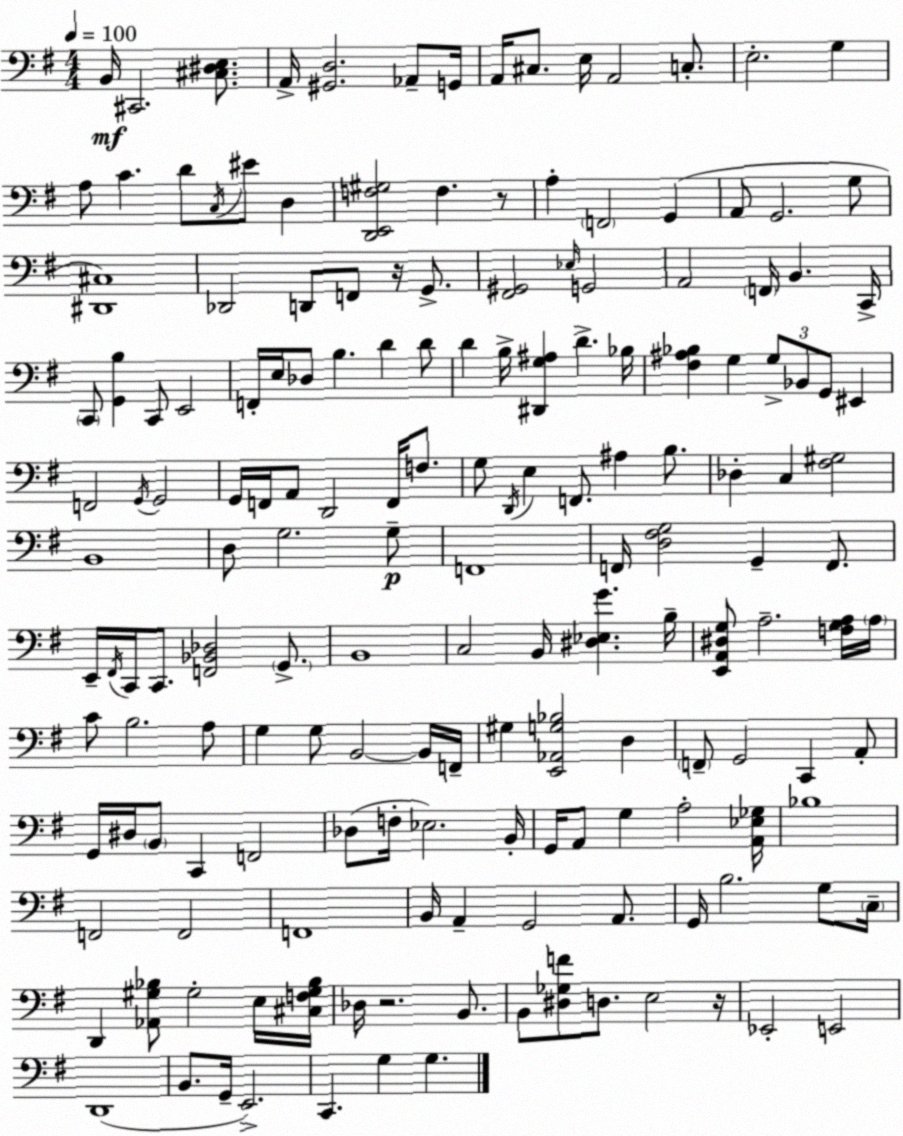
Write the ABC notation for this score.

X:1
T:
M:4/4
L:1/8
Q:1/4=100
K:Em clef=bass
!mf!B,,/2 ^C,,6 [^C,^D,E,]3/2 | !accent!A,,/2 [^G,,D,]6 !tenuto!_A,, =G,,/2 | A,,/2 ^C,3/2 E,/2 A,,4 .=C,3/2 | .E,6 G,2 |
A, C3 D {/C,/2} ^E D,2 | [D,,E,,=F,^G,]4 =F,3 z | .A,2 =F,,4 (G,,2 | A,, G,,6 G, |
[^D,,^C,]8) | _D,,4 =D,, =F,, z/2 !accent!G,,3/2 | [F,,^G,,]4 {_E,/2} =G,,4 | A,,4 =F,,/2 B,,3 !accent!C,,/2 |
C,, [G,,B,]2 C,, E,,4 | .=F,,/2 E,/2 _D, B,3 =D2 =D | D2 !accent!B,/2 [^D,,G,^A,]2 !accent!=D3 _B,/2 | [F,^A,_B,]2 G,2 (3!accent!G, _B,, G,, ^E,,2 |
=F,,4 {/G,,/2} G,,4 | G,,/2 =F,,/2 A,, D,,4 =F,,/2 =F,3/2 | G, {/D,,/2} E,2 =F,,3/2 ^A,2 B,3/2 | ._D,2 C,2 [F,^G,]4 |
B,,8 | D, G,6 !p!!tenuto!G, | =F,,8 | =F,,/2 [D,^F,G,]4 !tenuto!G,,2 =F,,3/2 |
!tenuto!E,,/2 {/F,,/2} C,,/2 C,,3/2 [=F,,_B,,_D,]4 !accent!G,,3/2 | B,,8 | C,4 B,,/2 [^D,_E,G]3 !tenuto!B,/2 | [E,,A,,^D,G,] !tenuto!A,6 [=F,G,A,]/2 A,/2 |
C B,6 A, | G,2 G, B,,4- B,,/2 !tenuto!=F,,/2 | ^G,2 [E,,_A,,=G,_B,]4 D,2 | !tenuto!=F,, G,,4 C,,2 .A,, |
G,,/2 ^D,/2 B,, C,,2 =F,,4 | (_D, .=F,/2 _E,6) .B,,/2 | G,,/2 A,, G,2 .A,4 [A,,_E,_G,]/2 | _B,8 |
=F,,4 =F,,4 | =F,,8 | B,,/2 !tenuto!A,,2 G,,4 A,,3/2 | G,,/2 B,6 G, !tenuto!C,/2 |
D,,2 [_A,,^G,_B,] .^G,4 E,/2 [^C,=F,^G,_B,]/2 | _D,/2 z6 B,,3/2 | B,, [^D,_G,=F] =D,3/2 E,4 z/2 | ._E,,4 =E,,4 |
(D,,8 | B,,3/2 !tenuto!G,,/2 !accent!E,,6) | C,,3 G,2 G,3 |]